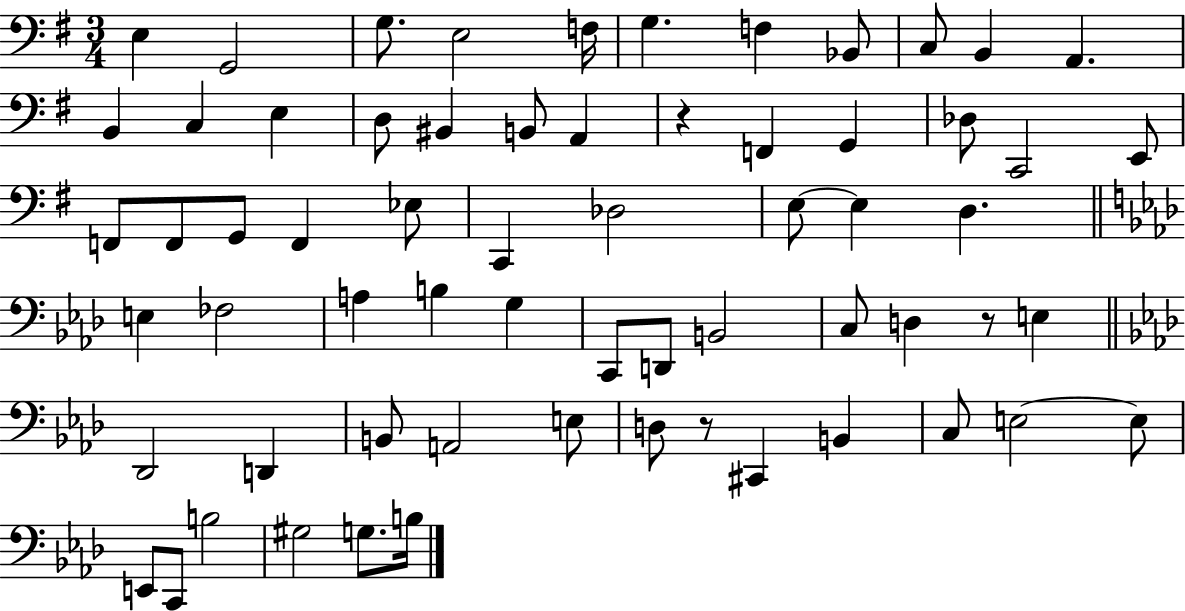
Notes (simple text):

E3/q G2/h G3/e. E3/h F3/s G3/q. F3/q Bb2/e C3/e B2/q A2/q. B2/q C3/q E3/q D3/e B#2/q B2/e A2/q R/q F2/q G2/q Db3/e C2/h E2/e F2/e F2/e G2/e F2/q Eb3/e C2/q Db3/h E3/e E3/q D3/q. E3/q Fb3/h A3/q B3/q G3/q C2/e D2/e B2/h C3/e D3/q R/e E3/q Db2/h D2/q B2/e A2/h E3/e D3/e R/e C#2/q B2/q C3/e E3/h E3/e E2/e C2/e B3/h G#3/h G3/e. B3/s